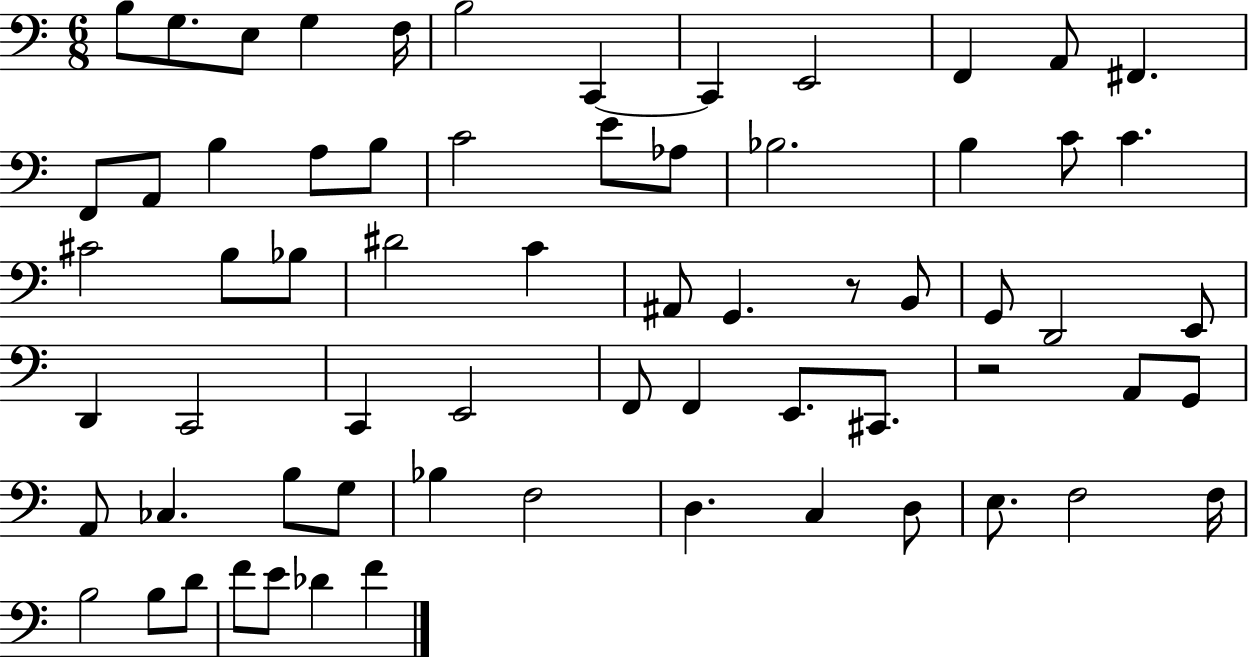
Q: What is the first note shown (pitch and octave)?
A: B3